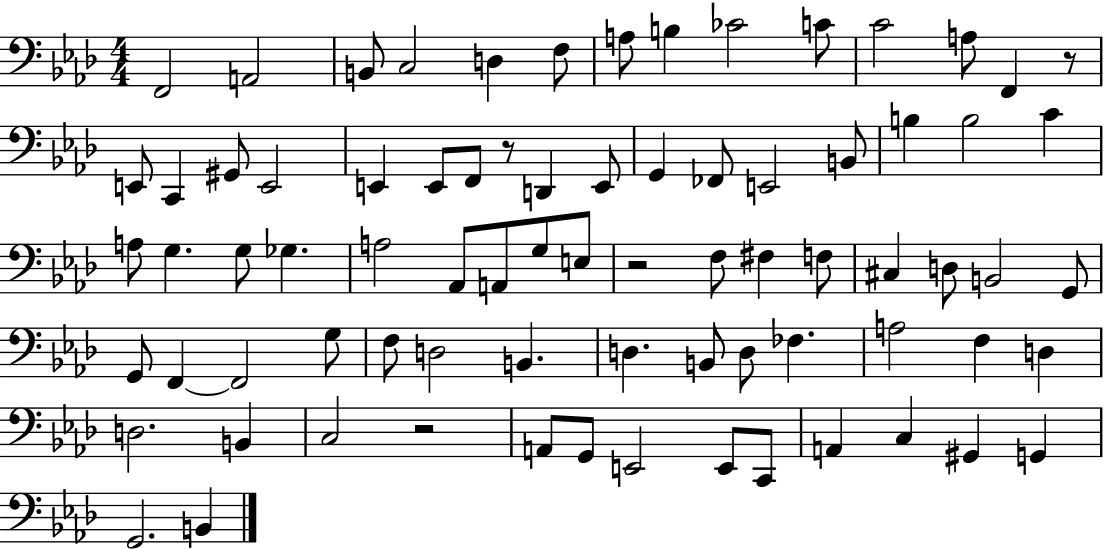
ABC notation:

X:1
T:
M:4/4
L:1/8
K:Ab clef=bass
F,,4 =A,,4 | =B,, C,4 =D,2 F, | =A, =B,2 _C4 =C | C4 =A, F,,2 z |
=E,, C,,2 ^G,, =E,,4 | =E,,2 =E,, F,, z =D,,2 =E,, | G,,2 _F,, =E,,4 =B,, | =B,2 =B,4 C2 |
=A, G,3 G, _G,3 | =A,4 _A,, =A,, G, =E, | z4 F, ^F,2 =F, | ^C,2 =D, =B,,4 G,, |
G,, F,,2- F,,4 G, | F, =D,4 =B,,3 | =D,3 =B,, =D, _F,3 | =A,4 F,2 =D,2 |
=D,6 =B,,2 | C,4 z4 | =A,, G,, =E,,4 =E,, C,, | =A,,2 C,2 ^G,,2 =G,,2 |
G,,6 =B,,2 |]